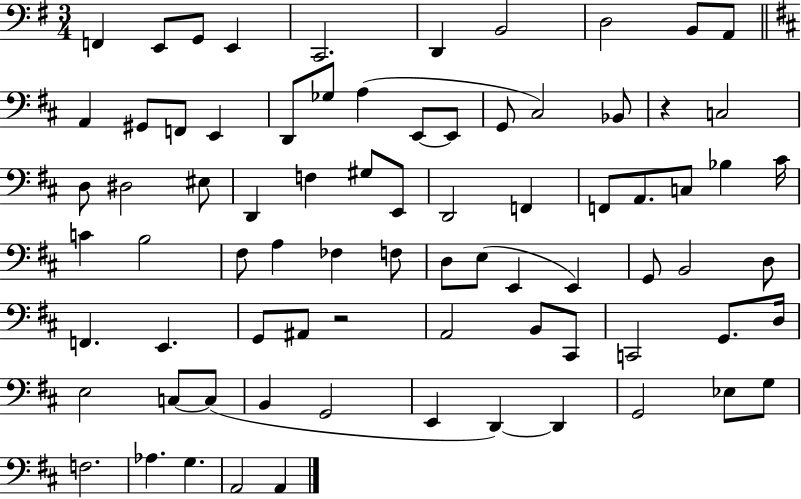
{
  \clef bass
  \numericTimeSignature
  \time 3/4
  \key g \major
  f,4 e,8 g,8 e,4 | c,2. | d,4 b,2 | d2 b,8 a,8 | \break \bar "||" \break \key d \major a,4 gis,8 f,8 e,4 | d,8 ges8 a4( e,8~ e,8 | g,8 cis2) bes,8 | r4 c2 | \break d8 dis2 eis8 | d,4 f4 gis8 e,8 | d,2 f,4 | f,8 a,8. c8 bes4 cis'16 | \break c'4 b2 | fis8 a4 fes4 f8 | d8 e8( e,4 e,4) | g,8 b,2 d8 | \break f,4. e,4. | g,8 ais,8 r2 | a,2 b,8 cis,8 | c,2 g,8. d16 | \break e2 c8~ c8( | b,4 g,2 | e,4 d,4~) d,4 | g,2 ees8 g8 | \break f2. | aes4. g4. | a,2 a,4 | \bar "|."
}